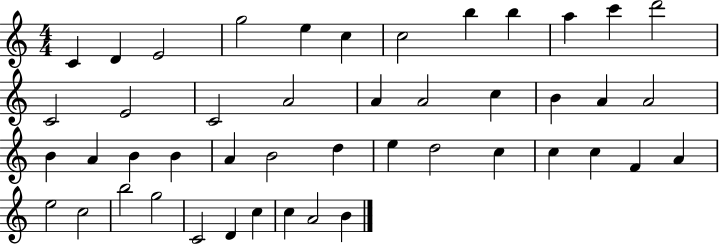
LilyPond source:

{
  \clef treble
  \numericTimeSignature
  \time 4/4
  \key c \major
  c'4 d'4 e'2 | g''2 e''4 c''4 | c''2 b''4 b''4 | a''4 c'''4 d'''2 | \break c'2 e'2 | c'2 a'2 | a'4 a'2 c''4 | b'4 a'4 a'2 | \break b'4 a'4 b'4 b'4 | a'4 b'2 d''4 | e''4 d''2 c''4 | c''4 c''4 f'4 a'4 | \break e''2 c''2 | b''2 g''2 | c'2 d'4 c''4 | c''4 a'2 b'4 | \break \bar "|."
}